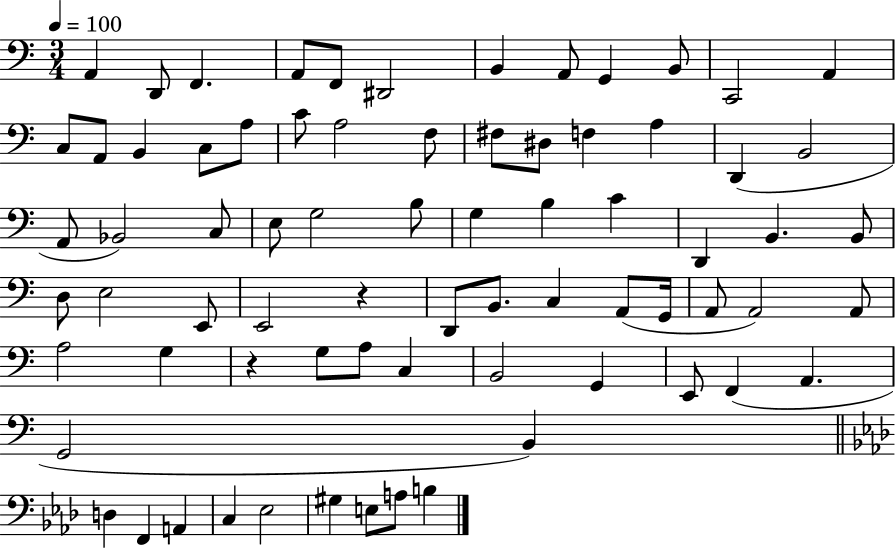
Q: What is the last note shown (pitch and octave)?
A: B3